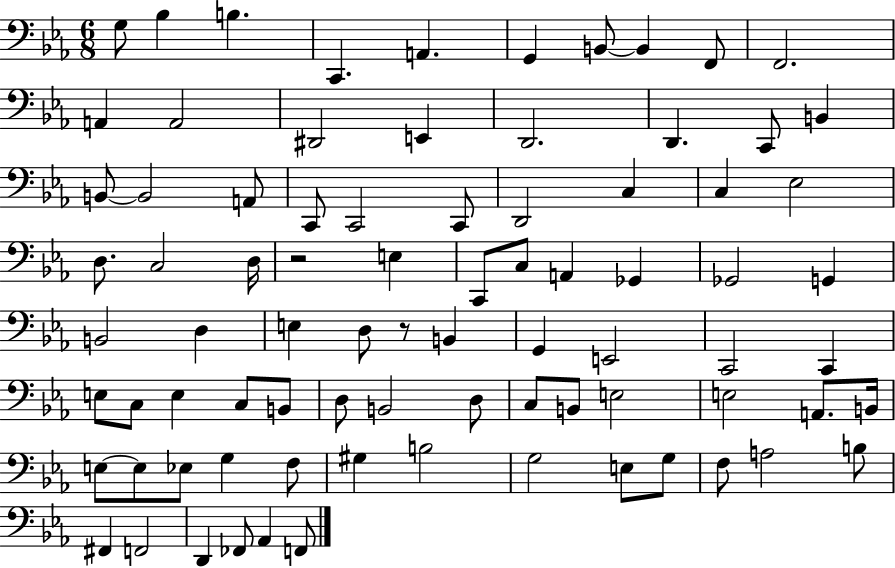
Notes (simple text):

G3/e Bb3/q B3/q. C2/q. A2/q. G2/q B2/e B2/q F2/e F2/h. A2/q A2/h D#2/h E2/q D2/h. D2/q. C2/e B2/q B2/e B2/h A2/e C2/e C2/h C2/e D2/h C3/q C3/q Eb3/h D3/e. C3/h D3/s R/h E3/q C2/e C3/e A2/q Gb2/q Gb2/h G2/q B2/h D3/q E3/q D3/e R/e B2/q G2/q E2/h C2/h C2/q E3/e C3/e E3/q C3/e B2/e D3/e B2/h D3/e C3/e B2/e E3/h E3/h A2/e. B2/s E3/e E3/e Eb3/e G3/q F3/e G#3/q B3/h G3/h E3/e G3/e F3/e A3/h B3/e F#2/q F2/h D2/q Fb2/e Ab2/q F2/e